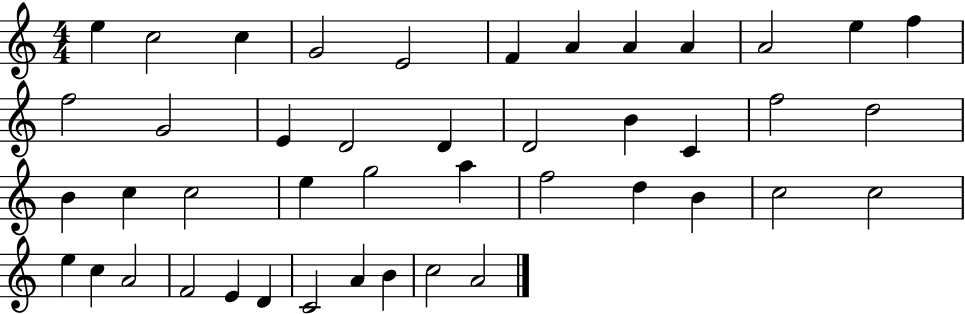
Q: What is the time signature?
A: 4/4